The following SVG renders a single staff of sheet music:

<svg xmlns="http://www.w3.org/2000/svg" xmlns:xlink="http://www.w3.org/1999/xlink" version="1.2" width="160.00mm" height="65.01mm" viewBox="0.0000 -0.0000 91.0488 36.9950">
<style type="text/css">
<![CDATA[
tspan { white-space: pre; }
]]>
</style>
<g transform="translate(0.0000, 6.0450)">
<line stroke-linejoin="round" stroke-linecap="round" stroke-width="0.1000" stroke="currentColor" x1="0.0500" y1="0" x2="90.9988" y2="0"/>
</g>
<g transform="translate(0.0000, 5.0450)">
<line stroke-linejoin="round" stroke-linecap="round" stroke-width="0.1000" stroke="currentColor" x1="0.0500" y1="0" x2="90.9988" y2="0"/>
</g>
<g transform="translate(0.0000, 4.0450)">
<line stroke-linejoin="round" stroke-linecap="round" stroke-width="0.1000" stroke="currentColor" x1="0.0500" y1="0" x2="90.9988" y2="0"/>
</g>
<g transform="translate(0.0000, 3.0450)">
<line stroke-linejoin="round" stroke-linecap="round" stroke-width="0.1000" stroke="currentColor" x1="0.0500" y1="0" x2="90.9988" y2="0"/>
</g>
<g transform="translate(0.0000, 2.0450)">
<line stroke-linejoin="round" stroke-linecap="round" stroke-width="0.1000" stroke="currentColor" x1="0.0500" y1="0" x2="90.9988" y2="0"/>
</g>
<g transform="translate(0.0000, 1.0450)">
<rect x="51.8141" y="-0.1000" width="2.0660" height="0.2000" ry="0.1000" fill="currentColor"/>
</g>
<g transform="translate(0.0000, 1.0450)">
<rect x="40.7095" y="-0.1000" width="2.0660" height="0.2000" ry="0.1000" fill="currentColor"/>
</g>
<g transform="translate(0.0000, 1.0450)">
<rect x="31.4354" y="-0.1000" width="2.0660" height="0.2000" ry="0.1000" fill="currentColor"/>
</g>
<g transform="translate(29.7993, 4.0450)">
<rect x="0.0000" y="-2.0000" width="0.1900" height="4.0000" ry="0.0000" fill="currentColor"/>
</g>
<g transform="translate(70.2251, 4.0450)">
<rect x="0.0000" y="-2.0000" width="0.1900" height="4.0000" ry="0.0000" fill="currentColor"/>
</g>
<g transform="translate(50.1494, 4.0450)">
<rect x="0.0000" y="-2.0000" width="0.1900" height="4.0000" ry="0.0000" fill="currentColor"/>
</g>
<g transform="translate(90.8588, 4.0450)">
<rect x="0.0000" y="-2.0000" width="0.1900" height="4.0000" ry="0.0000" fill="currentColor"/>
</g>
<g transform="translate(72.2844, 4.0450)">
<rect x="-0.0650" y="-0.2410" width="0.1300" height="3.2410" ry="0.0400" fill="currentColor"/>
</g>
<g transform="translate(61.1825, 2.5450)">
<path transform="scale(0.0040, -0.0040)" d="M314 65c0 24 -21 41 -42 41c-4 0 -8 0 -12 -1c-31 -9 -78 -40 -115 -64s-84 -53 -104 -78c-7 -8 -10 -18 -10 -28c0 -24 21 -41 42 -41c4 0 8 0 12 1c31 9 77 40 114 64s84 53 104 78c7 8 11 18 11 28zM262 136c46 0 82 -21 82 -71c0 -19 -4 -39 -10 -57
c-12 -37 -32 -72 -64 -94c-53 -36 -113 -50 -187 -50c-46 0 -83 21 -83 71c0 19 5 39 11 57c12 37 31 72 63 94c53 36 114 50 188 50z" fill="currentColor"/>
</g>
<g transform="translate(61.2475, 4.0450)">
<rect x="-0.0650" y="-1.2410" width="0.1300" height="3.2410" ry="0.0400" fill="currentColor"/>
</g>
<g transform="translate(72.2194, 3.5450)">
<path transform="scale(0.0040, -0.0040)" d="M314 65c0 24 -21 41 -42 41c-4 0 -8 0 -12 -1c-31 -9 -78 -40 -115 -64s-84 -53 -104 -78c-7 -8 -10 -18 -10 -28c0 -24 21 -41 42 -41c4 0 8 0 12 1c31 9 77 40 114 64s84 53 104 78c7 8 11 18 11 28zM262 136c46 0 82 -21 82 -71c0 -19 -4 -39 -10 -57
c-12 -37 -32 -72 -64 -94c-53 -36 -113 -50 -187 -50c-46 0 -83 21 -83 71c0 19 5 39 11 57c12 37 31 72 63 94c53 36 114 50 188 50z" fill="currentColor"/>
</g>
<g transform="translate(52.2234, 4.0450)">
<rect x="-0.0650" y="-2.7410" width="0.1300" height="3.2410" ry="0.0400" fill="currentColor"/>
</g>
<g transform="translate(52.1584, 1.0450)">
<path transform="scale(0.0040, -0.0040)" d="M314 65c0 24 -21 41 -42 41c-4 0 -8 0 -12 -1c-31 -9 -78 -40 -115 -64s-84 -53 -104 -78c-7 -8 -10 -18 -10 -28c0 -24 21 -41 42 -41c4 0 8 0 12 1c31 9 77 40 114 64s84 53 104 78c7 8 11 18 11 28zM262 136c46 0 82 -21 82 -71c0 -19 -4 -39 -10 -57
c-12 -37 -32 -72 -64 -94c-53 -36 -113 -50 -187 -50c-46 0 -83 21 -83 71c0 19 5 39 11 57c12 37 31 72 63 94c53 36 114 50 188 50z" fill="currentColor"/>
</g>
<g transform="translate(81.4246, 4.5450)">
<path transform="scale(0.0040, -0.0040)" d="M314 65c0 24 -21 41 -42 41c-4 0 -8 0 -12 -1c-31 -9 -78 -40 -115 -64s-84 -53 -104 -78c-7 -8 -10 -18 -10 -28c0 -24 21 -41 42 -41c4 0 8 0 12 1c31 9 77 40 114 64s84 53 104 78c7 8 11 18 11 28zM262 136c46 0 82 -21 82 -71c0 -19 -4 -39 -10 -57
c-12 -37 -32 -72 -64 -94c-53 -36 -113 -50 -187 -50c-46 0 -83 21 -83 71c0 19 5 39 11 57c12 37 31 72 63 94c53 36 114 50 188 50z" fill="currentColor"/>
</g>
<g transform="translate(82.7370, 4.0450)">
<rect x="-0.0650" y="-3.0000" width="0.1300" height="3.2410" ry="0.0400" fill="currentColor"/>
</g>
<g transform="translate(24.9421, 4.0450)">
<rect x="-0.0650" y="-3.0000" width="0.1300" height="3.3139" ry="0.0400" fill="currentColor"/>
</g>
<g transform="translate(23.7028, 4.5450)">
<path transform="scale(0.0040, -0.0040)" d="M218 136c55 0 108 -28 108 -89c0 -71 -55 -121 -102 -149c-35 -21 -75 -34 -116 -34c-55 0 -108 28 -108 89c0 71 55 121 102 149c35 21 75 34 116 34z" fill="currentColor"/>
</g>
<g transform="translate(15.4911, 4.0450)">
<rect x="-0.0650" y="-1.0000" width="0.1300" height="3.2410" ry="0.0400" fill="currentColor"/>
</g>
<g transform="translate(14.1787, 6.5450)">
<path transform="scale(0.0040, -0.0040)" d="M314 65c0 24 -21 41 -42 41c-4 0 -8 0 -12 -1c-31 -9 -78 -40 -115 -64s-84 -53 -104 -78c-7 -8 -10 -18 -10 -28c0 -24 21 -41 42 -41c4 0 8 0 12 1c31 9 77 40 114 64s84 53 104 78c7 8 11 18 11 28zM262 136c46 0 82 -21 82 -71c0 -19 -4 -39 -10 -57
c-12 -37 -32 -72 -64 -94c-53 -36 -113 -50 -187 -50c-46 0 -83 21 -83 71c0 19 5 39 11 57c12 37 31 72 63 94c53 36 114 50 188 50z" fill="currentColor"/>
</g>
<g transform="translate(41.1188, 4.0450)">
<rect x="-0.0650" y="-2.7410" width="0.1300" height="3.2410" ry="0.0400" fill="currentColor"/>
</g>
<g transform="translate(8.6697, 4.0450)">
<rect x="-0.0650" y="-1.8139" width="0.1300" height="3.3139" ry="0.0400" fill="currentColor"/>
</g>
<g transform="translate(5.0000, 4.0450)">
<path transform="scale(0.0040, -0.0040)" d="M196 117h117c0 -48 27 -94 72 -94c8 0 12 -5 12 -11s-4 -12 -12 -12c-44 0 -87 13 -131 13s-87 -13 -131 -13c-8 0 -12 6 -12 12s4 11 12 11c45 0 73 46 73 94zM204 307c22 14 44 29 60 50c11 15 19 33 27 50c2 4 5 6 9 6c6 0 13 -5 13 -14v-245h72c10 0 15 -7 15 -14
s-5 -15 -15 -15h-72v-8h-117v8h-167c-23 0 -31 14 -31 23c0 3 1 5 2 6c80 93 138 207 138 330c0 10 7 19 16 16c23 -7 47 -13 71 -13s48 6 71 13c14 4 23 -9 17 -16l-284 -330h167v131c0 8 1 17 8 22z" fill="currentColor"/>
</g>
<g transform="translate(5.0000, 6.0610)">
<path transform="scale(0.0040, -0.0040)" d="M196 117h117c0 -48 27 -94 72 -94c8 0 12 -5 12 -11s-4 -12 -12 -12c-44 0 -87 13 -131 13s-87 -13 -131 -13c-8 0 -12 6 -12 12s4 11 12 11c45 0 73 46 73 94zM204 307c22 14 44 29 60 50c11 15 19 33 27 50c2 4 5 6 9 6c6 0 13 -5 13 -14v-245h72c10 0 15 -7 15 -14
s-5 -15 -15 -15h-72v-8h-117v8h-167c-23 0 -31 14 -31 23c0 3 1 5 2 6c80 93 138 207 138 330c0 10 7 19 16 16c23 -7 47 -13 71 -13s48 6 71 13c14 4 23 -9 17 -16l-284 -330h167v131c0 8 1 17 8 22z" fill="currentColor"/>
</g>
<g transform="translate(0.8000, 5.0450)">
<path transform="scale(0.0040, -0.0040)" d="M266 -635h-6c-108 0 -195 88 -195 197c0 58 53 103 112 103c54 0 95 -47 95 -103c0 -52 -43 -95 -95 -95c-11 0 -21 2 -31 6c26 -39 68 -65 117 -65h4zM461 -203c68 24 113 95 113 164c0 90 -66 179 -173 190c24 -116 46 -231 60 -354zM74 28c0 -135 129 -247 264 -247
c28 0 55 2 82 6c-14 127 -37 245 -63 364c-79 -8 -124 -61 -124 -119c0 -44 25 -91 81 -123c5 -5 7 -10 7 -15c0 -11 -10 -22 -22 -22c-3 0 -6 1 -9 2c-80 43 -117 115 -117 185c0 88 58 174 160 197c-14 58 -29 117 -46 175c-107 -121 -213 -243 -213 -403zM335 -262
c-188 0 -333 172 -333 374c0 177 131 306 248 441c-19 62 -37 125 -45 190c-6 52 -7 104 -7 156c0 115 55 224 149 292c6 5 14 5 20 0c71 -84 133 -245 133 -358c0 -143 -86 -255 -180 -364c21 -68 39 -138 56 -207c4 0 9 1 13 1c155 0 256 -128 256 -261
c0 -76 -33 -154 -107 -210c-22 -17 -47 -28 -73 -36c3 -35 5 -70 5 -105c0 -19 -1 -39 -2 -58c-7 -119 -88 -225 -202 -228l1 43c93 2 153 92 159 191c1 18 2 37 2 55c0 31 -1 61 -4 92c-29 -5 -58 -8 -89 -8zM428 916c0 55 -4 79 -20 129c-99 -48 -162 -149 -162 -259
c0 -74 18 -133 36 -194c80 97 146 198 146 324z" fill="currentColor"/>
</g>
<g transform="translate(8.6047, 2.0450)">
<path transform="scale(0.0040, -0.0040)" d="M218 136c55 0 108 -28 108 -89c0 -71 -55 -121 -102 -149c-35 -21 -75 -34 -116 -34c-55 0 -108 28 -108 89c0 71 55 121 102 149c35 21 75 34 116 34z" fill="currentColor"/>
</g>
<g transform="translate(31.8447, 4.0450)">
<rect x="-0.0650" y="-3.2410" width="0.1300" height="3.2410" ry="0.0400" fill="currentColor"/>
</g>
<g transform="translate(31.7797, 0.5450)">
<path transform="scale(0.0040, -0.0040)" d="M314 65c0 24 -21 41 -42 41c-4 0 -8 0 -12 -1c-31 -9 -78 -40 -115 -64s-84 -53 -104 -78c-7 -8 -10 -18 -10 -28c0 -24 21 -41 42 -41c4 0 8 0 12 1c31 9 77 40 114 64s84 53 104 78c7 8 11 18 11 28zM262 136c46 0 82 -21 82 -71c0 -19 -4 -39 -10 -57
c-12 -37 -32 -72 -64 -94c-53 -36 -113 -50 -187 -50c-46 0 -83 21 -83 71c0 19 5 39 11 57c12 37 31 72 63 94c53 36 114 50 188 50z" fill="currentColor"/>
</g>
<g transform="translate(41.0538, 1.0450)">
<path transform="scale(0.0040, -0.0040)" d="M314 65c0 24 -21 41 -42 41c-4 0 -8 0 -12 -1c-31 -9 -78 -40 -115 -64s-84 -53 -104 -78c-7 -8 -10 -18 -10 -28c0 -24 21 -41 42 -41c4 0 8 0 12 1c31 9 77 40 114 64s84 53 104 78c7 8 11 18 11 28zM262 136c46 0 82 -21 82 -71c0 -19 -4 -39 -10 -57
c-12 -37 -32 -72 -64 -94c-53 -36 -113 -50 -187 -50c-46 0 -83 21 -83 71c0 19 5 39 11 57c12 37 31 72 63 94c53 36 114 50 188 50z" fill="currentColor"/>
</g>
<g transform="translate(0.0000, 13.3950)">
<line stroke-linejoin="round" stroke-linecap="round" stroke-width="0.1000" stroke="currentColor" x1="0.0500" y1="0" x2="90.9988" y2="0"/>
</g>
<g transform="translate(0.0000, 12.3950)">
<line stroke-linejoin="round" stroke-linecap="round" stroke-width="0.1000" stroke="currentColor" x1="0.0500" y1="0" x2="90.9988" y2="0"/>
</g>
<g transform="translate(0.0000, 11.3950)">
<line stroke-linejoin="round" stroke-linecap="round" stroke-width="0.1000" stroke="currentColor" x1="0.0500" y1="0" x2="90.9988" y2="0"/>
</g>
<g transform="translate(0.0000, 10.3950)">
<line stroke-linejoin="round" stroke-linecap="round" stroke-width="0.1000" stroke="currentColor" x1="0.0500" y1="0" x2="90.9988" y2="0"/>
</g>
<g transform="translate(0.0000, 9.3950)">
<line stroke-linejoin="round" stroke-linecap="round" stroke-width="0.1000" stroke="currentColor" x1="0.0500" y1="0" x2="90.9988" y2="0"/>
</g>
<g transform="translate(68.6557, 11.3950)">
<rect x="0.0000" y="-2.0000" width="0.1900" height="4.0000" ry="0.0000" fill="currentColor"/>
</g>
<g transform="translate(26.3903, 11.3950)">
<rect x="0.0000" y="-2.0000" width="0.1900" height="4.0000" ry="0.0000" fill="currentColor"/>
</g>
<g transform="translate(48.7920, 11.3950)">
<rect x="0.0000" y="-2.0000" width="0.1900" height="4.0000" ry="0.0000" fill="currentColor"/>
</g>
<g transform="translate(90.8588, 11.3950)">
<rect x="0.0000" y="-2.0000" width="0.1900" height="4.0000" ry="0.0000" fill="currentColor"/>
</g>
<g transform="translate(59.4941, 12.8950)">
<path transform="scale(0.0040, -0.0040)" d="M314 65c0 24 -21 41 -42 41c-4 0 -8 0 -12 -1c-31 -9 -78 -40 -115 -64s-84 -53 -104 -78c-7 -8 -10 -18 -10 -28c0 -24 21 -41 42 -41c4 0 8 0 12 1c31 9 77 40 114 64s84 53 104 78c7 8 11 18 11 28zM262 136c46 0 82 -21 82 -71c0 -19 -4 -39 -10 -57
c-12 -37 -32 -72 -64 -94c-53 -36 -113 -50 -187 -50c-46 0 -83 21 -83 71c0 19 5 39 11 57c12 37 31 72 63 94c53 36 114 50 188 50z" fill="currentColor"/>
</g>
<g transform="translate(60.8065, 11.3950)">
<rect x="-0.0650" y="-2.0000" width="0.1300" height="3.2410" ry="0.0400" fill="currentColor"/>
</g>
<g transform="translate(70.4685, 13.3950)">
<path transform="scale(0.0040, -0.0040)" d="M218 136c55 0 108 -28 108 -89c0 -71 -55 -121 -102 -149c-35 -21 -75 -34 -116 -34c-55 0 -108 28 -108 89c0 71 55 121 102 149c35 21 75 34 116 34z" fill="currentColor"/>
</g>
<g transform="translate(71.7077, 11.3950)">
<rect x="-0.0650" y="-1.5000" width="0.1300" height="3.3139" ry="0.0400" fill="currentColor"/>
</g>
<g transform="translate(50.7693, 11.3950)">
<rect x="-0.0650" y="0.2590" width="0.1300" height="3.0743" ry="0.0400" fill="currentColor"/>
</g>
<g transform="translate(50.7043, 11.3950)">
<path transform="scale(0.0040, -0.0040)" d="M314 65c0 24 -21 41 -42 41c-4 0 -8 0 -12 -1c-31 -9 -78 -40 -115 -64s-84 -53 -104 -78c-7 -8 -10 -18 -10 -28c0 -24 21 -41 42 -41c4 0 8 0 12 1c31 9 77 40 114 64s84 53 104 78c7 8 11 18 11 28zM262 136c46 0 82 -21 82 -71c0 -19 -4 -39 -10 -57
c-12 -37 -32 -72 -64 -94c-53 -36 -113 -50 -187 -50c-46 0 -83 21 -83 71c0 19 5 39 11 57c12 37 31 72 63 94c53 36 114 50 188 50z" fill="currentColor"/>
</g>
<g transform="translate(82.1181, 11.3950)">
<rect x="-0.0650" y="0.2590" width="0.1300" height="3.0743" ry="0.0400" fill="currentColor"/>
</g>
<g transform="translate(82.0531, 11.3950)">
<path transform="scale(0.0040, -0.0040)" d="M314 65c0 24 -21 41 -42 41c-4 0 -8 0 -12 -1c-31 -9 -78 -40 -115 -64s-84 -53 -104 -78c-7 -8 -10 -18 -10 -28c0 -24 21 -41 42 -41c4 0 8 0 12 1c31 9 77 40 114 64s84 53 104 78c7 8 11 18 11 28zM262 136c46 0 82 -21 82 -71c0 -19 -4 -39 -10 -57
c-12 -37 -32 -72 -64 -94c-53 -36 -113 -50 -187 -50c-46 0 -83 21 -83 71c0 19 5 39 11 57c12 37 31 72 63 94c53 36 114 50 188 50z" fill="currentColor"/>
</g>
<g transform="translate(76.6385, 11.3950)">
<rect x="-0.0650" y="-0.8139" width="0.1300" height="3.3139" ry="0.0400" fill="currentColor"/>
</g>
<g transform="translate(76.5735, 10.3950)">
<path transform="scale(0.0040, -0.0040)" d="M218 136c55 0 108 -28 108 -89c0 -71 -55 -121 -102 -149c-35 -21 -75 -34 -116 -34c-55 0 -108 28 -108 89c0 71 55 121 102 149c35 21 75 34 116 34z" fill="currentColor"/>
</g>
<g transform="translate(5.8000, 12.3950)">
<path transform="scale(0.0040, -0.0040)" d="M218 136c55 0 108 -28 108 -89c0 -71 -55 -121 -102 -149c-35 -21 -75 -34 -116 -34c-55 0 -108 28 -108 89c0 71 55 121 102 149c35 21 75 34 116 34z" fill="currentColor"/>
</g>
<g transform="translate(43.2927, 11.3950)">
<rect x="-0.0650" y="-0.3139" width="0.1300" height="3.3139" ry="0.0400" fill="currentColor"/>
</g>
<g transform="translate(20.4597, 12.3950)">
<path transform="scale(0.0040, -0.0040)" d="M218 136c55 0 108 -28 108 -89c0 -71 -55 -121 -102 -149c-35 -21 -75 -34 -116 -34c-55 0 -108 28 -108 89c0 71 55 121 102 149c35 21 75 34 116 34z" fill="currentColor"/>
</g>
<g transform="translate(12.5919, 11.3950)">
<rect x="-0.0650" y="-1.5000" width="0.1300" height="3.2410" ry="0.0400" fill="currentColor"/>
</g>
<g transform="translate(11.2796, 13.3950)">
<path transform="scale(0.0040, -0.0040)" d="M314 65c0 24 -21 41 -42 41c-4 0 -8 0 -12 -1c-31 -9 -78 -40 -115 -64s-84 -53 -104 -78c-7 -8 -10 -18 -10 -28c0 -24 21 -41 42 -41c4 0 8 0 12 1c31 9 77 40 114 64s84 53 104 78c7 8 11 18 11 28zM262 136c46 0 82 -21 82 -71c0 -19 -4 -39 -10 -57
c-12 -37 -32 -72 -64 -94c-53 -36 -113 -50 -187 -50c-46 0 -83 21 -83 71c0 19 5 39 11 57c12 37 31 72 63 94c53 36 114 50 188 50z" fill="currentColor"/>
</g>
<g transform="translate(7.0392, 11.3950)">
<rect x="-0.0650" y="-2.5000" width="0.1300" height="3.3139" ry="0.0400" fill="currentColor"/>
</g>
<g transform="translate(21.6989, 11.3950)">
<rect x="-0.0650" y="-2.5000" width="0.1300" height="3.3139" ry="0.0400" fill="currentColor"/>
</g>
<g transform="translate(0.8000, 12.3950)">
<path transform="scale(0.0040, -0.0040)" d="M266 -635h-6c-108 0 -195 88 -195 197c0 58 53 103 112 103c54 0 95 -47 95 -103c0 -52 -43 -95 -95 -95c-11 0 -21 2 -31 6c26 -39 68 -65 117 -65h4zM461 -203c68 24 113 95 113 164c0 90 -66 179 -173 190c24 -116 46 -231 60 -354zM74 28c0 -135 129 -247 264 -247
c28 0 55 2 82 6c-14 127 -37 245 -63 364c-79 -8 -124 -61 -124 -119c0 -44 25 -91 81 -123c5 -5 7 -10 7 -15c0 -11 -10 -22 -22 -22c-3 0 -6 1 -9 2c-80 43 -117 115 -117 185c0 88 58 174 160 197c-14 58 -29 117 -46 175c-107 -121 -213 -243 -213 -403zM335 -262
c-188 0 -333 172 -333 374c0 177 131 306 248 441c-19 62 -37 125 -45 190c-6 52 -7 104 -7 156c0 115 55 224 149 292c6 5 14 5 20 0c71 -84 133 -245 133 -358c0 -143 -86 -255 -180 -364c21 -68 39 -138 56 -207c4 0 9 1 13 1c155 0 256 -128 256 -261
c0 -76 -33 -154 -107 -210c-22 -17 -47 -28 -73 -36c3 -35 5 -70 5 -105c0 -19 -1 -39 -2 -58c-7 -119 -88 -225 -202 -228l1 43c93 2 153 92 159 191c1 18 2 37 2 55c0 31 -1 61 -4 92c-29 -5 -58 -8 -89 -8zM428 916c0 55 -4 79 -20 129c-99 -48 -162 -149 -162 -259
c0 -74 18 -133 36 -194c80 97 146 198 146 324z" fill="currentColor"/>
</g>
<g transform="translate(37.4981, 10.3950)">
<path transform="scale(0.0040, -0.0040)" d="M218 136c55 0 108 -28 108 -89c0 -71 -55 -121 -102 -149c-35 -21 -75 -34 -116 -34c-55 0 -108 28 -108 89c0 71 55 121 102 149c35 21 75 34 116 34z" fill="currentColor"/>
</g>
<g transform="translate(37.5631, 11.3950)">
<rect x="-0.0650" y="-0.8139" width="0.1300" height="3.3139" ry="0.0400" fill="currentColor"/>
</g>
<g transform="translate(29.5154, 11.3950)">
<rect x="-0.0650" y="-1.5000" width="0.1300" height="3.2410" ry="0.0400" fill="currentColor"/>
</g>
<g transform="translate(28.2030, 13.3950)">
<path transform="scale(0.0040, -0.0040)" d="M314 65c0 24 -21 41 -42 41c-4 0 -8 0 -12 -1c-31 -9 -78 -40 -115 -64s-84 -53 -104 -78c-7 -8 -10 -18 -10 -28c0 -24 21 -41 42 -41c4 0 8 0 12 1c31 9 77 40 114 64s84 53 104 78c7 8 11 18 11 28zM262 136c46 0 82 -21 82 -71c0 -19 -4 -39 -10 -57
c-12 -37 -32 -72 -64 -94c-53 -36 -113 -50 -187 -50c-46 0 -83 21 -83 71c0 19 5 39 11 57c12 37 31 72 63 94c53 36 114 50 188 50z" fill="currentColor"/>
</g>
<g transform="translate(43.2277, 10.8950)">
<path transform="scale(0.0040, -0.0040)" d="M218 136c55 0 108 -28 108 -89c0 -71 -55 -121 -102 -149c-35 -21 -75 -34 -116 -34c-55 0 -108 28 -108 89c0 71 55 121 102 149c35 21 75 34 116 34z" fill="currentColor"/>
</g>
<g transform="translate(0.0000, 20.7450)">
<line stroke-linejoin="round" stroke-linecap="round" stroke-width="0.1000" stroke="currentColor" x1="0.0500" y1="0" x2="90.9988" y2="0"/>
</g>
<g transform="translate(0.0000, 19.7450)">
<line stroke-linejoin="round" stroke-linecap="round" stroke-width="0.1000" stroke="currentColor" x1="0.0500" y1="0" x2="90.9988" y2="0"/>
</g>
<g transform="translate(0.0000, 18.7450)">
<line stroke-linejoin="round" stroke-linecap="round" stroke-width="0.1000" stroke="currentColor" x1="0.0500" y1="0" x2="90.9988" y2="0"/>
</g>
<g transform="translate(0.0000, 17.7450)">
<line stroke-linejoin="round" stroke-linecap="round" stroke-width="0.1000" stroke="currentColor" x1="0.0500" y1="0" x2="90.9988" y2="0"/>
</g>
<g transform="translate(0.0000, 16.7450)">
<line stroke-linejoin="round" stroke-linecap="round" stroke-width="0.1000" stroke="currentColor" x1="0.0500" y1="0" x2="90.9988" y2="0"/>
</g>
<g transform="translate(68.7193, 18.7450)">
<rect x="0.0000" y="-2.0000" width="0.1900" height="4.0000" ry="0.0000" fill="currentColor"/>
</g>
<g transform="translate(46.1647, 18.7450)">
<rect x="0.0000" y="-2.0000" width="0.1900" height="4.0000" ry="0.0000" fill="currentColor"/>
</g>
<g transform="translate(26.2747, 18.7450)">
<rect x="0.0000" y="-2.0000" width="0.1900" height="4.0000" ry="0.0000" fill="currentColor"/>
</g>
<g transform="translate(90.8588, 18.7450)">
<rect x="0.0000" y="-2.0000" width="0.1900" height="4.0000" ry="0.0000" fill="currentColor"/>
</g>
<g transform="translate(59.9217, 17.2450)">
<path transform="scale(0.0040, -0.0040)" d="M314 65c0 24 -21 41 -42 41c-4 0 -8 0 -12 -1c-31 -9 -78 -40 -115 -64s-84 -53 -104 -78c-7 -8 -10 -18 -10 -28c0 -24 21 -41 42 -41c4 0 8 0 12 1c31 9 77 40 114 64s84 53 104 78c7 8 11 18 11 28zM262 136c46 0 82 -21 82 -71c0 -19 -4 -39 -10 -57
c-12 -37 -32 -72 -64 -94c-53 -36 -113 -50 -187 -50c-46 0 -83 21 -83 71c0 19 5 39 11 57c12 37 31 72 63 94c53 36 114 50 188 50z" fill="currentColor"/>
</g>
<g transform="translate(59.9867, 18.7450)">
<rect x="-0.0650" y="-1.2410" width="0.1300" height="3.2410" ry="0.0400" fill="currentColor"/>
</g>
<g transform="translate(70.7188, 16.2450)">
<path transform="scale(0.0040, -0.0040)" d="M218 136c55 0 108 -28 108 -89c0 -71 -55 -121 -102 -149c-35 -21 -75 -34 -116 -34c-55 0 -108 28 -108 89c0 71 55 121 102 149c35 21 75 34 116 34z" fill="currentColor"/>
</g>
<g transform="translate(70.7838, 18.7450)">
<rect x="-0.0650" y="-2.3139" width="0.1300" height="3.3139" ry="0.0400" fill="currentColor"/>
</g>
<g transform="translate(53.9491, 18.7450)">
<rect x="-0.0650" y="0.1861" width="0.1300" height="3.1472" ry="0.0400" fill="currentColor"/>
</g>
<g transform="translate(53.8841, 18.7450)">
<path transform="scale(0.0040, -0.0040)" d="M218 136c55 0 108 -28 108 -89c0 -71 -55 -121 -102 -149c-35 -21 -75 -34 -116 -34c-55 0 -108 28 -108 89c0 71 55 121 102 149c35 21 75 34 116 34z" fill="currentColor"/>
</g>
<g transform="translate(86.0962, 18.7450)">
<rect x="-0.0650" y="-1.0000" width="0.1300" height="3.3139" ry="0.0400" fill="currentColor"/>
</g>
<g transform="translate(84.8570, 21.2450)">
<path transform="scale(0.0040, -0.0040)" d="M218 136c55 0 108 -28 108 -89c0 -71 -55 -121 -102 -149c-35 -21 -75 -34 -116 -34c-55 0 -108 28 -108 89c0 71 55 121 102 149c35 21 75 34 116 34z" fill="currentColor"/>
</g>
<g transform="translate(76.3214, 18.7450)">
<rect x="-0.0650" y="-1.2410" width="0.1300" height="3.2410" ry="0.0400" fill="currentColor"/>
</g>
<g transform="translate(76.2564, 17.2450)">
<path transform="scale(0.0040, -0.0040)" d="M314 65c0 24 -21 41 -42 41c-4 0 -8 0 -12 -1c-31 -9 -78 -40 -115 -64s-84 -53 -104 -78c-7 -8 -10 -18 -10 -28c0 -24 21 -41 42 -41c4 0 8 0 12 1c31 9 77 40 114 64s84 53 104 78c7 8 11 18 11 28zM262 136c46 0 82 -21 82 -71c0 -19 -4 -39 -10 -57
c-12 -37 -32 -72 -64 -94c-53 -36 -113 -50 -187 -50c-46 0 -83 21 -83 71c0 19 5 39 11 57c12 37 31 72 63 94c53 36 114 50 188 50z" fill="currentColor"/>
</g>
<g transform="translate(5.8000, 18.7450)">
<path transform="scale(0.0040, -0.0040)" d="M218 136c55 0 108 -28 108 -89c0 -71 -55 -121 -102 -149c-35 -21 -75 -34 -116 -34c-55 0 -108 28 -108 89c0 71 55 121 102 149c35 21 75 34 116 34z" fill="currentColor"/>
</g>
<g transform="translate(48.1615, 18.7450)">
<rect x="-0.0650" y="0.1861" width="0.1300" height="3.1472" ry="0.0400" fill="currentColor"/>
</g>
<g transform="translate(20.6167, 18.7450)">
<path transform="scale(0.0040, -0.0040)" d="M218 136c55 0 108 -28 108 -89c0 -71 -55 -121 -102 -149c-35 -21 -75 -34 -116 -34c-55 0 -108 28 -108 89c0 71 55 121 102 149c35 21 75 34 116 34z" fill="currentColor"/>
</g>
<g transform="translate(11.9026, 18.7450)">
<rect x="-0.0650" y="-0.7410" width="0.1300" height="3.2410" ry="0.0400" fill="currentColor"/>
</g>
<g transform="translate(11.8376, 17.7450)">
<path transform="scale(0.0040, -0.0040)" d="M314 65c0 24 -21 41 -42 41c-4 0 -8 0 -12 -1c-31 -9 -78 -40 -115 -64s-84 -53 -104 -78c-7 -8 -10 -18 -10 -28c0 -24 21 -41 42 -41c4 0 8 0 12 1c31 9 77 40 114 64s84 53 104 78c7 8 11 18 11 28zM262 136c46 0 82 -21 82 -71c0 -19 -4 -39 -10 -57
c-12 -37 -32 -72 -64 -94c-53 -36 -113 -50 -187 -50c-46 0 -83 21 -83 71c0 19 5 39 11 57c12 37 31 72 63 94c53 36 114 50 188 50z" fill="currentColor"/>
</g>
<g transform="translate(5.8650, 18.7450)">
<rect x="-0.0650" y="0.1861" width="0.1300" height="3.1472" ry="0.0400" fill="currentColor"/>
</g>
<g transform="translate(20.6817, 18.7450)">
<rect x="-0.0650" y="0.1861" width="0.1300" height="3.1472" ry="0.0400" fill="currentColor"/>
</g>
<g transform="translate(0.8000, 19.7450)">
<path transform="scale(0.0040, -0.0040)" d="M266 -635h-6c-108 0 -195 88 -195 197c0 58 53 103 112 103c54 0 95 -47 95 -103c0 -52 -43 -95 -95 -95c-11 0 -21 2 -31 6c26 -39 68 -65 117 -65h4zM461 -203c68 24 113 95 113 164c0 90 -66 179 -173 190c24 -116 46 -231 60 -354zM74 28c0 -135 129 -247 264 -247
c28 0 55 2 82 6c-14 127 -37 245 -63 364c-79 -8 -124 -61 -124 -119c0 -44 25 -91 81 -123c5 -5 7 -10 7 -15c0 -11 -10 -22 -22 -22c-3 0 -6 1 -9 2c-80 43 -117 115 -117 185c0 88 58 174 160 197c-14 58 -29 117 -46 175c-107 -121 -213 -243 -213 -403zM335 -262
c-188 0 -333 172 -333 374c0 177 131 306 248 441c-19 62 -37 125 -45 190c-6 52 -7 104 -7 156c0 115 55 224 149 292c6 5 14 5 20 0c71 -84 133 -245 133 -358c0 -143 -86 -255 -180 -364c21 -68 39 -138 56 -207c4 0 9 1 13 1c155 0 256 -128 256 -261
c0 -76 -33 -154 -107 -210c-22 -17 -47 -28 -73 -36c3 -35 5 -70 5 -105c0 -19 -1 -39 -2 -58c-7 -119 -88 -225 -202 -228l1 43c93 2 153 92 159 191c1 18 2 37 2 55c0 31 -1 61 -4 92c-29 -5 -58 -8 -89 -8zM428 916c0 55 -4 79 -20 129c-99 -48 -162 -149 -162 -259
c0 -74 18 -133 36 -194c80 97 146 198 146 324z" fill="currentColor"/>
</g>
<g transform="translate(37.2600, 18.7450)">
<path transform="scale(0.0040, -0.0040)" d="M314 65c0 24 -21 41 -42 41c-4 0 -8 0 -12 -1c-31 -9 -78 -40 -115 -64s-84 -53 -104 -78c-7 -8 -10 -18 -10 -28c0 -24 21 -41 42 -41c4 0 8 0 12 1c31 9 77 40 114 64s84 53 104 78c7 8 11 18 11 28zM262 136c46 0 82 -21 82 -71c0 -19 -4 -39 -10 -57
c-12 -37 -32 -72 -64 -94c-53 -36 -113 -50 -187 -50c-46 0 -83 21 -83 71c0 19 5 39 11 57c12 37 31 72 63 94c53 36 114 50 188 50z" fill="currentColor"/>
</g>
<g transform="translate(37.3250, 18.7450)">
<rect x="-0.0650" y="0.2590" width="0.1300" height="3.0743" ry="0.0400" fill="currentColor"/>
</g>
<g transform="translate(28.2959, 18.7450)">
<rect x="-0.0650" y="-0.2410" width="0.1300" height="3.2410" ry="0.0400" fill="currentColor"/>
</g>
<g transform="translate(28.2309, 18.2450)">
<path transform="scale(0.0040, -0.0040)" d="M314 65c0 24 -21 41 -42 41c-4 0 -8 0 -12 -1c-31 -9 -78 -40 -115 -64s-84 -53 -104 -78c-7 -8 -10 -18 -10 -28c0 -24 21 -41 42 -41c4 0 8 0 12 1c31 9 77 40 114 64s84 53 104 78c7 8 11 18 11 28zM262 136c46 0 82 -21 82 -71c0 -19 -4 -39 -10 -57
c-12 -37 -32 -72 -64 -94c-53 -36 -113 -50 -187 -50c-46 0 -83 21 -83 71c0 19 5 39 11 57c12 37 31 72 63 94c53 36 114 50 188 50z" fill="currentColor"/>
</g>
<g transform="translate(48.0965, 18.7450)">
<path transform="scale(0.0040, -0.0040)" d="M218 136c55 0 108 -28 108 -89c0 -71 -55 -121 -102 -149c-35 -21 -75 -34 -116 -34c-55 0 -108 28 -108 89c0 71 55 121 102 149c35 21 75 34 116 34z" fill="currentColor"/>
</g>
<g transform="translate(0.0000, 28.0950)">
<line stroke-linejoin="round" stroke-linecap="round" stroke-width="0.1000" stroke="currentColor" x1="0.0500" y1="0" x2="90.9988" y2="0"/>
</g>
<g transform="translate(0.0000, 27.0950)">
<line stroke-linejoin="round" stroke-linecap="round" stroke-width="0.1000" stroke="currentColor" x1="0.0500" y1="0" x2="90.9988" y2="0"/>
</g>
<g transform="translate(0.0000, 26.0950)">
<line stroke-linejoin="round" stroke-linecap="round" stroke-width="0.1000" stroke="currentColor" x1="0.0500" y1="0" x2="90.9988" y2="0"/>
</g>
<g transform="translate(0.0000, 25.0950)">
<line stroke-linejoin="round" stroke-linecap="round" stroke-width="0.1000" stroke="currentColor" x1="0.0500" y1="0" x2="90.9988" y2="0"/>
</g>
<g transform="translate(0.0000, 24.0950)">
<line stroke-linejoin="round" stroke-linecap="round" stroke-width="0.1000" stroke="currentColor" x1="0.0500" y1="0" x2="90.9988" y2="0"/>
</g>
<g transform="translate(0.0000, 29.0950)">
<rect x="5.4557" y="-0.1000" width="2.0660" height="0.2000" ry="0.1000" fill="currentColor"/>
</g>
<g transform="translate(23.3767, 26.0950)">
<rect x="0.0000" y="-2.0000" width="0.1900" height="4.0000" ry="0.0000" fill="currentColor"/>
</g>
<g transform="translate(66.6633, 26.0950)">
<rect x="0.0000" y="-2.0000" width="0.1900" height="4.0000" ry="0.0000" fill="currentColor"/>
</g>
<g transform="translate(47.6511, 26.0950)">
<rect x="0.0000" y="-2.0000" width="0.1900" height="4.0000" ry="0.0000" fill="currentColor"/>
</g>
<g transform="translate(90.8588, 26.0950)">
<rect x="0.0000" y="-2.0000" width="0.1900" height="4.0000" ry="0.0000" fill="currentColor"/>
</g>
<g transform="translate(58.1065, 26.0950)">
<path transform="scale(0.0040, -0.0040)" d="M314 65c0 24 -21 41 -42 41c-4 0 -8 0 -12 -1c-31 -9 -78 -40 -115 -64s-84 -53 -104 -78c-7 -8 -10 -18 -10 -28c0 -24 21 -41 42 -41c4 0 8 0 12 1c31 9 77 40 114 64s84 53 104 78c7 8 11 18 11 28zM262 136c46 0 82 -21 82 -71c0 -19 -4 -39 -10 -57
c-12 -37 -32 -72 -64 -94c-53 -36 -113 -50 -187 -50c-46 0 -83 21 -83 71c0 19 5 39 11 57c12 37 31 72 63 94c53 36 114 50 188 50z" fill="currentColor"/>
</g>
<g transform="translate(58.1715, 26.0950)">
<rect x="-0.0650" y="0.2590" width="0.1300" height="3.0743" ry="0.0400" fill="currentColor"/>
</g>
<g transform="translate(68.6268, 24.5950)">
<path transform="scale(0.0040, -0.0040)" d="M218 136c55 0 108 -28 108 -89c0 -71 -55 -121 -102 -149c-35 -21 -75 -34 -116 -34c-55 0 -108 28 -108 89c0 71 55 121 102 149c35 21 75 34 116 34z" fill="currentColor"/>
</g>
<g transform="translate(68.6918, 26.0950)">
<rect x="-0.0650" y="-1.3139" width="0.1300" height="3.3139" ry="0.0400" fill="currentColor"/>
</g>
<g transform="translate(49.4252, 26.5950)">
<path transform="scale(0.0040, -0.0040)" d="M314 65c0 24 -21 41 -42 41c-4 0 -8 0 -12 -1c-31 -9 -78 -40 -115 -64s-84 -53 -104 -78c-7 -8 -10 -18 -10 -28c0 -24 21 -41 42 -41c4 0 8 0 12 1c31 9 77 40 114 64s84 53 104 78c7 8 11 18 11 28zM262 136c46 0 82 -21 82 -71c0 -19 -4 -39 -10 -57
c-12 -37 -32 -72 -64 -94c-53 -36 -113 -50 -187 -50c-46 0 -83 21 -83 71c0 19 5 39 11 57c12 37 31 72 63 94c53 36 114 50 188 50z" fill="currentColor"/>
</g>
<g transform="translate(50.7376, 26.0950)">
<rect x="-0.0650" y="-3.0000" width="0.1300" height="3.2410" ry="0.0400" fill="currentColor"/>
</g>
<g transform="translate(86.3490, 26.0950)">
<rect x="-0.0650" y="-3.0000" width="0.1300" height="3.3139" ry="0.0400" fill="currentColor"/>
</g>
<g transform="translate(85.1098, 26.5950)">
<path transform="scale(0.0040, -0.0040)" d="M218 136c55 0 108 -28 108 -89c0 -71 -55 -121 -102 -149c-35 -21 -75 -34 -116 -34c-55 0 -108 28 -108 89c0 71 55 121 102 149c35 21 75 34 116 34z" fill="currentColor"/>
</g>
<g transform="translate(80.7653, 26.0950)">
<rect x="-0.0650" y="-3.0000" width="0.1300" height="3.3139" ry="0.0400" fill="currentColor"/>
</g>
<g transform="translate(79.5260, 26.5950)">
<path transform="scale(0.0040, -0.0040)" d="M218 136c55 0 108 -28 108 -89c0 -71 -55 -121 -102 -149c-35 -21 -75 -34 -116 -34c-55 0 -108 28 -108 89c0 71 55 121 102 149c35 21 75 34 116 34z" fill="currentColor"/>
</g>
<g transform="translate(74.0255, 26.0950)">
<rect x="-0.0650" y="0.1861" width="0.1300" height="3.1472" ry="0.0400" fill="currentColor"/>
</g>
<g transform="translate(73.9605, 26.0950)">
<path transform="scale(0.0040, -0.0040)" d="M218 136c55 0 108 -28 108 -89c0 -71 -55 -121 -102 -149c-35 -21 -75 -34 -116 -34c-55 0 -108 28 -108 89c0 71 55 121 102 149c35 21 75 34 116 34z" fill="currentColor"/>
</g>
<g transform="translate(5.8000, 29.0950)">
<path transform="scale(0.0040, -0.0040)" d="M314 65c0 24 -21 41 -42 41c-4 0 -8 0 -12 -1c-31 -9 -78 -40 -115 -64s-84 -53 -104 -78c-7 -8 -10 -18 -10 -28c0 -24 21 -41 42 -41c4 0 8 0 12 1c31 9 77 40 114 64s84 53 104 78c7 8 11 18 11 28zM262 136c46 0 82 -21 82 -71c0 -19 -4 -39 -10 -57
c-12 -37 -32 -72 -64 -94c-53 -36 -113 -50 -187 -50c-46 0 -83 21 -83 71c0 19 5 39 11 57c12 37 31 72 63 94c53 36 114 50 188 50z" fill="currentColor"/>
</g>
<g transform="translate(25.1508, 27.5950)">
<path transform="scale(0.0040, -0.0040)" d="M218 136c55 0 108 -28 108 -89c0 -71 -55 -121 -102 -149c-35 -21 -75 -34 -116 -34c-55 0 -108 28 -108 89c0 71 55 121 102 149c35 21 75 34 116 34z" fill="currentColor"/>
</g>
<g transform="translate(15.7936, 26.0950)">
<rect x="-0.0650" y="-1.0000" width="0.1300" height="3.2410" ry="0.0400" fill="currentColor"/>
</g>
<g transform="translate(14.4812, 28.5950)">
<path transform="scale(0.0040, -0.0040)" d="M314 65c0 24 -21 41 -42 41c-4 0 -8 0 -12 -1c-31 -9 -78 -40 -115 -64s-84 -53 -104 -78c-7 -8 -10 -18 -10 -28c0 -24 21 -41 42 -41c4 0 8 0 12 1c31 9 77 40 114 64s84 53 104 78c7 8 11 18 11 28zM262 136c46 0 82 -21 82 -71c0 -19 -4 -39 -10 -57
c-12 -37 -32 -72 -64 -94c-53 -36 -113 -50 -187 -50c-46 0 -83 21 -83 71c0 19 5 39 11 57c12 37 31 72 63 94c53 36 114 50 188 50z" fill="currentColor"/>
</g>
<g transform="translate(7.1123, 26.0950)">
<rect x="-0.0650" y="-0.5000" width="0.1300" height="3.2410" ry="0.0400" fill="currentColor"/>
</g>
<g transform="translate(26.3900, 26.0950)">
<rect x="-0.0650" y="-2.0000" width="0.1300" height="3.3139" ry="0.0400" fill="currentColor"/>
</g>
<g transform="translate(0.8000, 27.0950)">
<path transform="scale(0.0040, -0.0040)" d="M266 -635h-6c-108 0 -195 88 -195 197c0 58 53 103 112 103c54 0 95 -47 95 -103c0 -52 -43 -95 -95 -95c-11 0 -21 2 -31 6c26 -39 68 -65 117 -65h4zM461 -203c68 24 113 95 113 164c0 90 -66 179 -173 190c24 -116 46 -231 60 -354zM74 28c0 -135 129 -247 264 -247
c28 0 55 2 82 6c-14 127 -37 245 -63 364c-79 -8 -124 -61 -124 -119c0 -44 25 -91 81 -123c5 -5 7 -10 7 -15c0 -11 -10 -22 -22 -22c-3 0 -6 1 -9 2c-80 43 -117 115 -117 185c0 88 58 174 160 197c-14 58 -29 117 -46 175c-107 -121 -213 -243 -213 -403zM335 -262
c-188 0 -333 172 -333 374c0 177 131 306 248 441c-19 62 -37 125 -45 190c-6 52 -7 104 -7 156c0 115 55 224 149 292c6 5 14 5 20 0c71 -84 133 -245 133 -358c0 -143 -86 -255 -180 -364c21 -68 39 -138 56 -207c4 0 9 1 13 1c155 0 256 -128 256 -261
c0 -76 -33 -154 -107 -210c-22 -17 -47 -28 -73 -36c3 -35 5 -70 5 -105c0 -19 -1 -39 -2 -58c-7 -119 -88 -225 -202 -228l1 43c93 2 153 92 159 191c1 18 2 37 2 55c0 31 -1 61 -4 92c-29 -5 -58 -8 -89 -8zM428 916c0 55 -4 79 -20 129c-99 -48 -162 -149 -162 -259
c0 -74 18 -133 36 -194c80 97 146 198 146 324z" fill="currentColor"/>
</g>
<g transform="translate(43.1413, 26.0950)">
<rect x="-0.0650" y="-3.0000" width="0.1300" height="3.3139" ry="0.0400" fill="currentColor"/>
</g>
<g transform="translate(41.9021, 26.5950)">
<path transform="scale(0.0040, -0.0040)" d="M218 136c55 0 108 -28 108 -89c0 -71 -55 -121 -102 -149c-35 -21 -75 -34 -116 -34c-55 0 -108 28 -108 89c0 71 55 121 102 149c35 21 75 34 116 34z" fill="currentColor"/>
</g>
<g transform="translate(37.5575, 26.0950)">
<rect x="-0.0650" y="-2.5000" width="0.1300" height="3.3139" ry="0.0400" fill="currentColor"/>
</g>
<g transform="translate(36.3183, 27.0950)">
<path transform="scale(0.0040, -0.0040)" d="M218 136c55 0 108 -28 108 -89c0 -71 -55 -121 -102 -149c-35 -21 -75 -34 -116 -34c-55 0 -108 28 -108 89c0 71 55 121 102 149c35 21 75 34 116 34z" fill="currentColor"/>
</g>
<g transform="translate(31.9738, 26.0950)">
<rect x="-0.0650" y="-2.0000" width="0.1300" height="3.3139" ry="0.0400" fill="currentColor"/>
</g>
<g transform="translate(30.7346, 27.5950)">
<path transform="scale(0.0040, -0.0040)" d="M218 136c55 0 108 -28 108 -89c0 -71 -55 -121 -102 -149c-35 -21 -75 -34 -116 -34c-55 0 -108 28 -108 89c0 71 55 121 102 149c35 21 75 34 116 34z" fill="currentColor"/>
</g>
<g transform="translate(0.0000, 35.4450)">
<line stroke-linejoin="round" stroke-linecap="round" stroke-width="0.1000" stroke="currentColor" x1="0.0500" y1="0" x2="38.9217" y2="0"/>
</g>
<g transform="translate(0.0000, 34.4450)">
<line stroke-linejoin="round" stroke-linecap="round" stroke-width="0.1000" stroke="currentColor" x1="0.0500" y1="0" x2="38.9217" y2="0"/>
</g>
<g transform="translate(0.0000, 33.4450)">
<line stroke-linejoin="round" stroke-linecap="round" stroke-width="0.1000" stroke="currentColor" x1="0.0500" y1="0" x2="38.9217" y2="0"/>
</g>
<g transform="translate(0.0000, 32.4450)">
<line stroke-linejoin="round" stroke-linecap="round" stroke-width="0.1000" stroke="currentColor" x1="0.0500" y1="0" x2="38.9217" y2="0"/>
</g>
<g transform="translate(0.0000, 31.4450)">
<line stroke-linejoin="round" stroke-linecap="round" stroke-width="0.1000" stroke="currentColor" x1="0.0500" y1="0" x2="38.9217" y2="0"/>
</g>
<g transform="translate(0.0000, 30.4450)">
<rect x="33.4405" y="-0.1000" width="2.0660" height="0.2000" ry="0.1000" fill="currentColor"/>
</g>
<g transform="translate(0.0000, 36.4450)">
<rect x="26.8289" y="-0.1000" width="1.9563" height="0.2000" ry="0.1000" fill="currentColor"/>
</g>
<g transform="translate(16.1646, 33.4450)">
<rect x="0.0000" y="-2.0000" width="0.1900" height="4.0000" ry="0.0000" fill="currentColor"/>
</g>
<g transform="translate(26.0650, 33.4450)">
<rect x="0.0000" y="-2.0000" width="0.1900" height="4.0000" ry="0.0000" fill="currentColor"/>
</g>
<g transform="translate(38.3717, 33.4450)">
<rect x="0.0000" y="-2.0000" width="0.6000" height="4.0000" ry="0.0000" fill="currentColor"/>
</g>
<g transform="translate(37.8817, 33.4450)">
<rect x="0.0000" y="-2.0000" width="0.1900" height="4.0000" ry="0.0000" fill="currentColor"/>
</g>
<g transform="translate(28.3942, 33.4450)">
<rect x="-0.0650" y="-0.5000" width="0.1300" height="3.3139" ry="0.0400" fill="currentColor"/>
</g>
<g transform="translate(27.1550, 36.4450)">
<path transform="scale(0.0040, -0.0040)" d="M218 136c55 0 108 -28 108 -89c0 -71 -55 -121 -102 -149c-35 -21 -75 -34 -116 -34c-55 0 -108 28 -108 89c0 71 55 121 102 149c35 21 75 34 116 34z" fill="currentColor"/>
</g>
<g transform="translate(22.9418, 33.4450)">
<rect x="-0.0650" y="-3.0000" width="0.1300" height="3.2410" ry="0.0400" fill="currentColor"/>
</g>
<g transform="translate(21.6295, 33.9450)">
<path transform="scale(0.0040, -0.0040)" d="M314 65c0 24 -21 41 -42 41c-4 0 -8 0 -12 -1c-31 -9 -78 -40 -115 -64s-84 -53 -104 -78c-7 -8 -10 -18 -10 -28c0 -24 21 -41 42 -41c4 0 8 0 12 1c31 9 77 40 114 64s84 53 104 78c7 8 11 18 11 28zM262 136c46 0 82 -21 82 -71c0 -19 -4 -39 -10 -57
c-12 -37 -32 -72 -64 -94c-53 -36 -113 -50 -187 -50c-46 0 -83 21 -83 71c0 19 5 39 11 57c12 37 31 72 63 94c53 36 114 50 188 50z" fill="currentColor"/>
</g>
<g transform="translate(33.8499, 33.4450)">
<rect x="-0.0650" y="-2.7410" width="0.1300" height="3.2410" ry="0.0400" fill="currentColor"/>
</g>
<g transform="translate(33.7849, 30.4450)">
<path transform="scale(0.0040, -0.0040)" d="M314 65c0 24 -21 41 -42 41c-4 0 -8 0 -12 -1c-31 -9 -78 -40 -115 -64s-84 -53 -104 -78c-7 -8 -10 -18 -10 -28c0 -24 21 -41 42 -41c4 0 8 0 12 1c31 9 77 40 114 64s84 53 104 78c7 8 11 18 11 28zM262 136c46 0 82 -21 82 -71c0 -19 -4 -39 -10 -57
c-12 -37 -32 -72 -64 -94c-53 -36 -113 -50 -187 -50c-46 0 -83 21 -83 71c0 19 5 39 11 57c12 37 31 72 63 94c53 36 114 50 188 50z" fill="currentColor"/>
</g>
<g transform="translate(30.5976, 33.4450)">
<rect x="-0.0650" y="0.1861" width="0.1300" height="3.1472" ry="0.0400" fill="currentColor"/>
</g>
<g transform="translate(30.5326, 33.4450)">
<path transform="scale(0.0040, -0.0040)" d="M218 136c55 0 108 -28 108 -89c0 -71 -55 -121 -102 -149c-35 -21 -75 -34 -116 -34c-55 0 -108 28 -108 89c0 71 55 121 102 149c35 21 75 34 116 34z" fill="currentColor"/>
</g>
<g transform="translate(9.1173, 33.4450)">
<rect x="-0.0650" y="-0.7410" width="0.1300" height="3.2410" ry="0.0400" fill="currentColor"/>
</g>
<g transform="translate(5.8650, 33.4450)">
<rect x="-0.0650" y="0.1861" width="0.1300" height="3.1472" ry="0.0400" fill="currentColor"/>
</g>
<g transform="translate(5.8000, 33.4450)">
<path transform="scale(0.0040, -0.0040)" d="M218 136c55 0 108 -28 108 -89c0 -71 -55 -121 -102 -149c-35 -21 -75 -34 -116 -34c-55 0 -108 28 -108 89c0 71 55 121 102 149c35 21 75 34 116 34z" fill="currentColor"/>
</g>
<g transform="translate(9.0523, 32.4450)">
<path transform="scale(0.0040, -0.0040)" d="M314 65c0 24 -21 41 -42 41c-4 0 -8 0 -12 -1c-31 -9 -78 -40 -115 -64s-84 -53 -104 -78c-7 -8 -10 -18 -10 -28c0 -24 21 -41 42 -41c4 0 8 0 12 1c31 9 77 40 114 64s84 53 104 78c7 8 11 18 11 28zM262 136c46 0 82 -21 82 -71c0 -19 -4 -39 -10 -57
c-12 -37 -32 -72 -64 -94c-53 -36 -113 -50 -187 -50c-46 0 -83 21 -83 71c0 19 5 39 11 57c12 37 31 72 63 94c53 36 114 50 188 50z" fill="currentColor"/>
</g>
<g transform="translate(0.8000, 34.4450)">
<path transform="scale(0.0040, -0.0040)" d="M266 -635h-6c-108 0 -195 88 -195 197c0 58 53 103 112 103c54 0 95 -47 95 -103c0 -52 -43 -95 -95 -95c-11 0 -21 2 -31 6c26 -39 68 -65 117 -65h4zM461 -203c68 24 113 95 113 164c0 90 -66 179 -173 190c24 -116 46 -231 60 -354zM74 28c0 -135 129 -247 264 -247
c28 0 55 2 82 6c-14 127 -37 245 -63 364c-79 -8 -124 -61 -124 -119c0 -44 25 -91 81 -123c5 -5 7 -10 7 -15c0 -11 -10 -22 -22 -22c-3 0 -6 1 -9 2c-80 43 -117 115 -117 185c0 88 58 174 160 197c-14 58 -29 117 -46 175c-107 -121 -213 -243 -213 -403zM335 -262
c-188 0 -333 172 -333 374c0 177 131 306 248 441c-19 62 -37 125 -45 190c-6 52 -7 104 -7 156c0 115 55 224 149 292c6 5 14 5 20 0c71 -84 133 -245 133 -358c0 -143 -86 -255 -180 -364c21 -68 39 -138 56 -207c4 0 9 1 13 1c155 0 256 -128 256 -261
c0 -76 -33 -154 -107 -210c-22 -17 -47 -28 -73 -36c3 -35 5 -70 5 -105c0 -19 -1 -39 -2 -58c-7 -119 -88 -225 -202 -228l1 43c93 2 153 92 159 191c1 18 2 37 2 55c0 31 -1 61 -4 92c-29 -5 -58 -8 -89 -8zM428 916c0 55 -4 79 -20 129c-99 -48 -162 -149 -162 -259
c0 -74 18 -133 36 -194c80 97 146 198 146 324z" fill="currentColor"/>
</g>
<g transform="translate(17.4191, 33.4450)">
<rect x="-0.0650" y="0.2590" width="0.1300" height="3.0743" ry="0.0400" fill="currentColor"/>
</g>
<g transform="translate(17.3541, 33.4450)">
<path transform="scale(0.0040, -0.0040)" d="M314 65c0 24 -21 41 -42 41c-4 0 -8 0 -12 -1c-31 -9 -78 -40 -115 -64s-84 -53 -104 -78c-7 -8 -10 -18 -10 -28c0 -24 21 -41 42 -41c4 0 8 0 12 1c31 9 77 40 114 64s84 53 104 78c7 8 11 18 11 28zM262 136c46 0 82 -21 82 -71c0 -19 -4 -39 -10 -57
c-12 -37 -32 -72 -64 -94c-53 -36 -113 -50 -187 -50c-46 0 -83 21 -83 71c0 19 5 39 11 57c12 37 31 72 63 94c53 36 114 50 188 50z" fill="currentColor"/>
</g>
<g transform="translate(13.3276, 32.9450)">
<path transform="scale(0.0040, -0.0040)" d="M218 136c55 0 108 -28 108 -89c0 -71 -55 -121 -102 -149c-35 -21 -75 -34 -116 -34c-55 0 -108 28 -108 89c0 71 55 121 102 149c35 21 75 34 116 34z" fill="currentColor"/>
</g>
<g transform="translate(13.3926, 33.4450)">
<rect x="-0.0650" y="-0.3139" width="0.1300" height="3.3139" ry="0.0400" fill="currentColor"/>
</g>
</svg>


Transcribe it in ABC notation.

X:1
T:
M:4/4
L:1/8
K:C
f2 D4 A2 | b4 a4 | a4 e4 | c4 A4 |
G2 E4 G2 | E4 d2 c2 | B4 F4 | E2 d2 B4 |
B2 d4 B2 | c4 B4 | B2 B2 e4 | g2 e4 D2 |
C4 D4 | F2 F2 G2 A2 | A4 B4 | e2 B2 A2 A2 |
B2 d4 c2 | B4 A4 | C2 B2 a4 |]